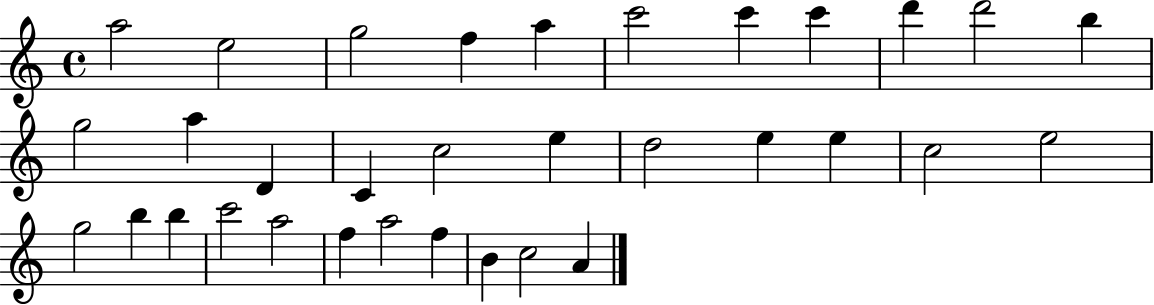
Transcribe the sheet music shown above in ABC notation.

X:1
T:
M:C
L:1/8
K:C
a4 e4 | g4 f2 a2 | c'4 c'2 c'2 | d'2 d'4 b2 |
g4 a2 D2 | C2 c4 e2 | d4 e2 e2 | c4 e4 |
g4 b2 b2 | c'4 a4 | f2 a4 f2 | B2 c4 A2 |]